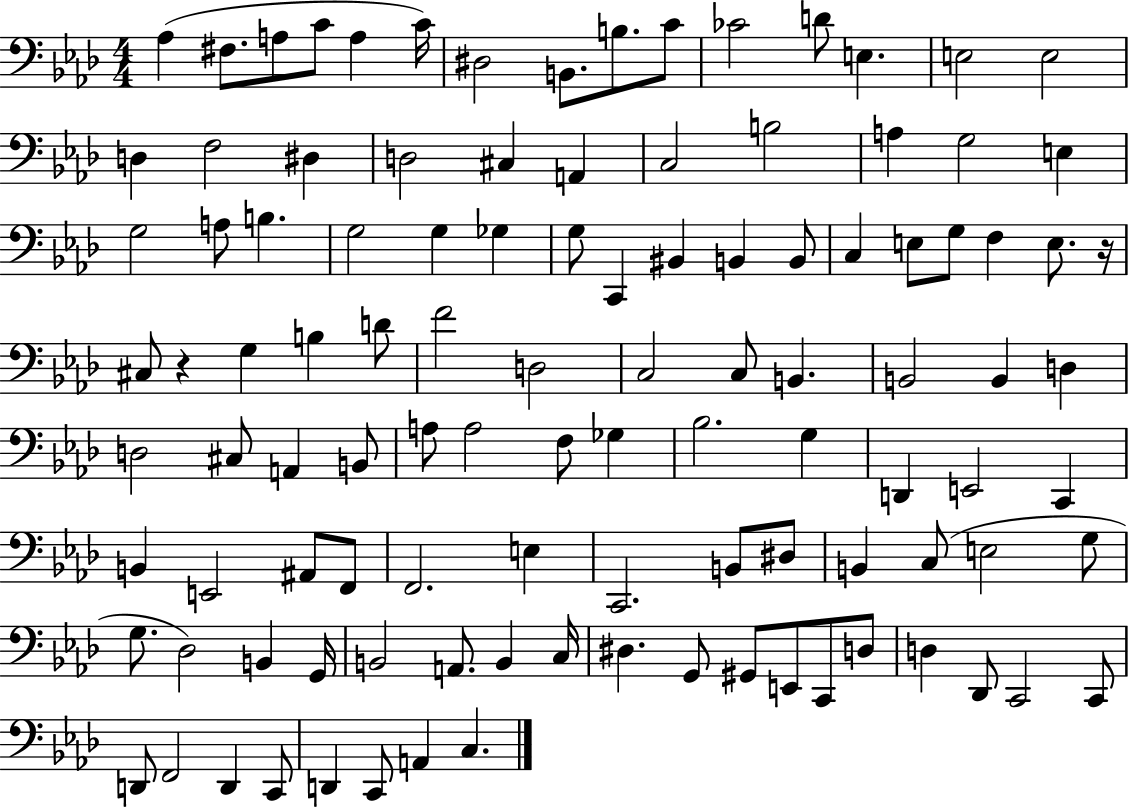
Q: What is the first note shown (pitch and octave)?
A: Ab3